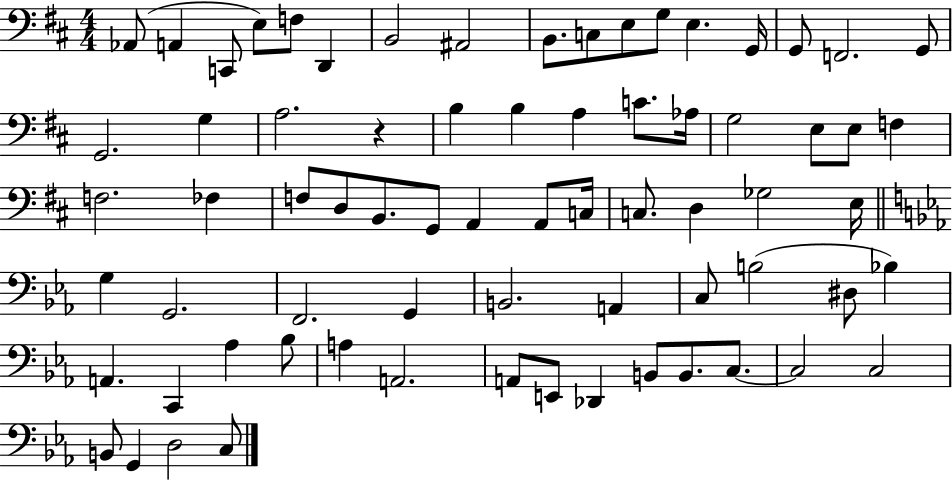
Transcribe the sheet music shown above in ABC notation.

X:1
T:
M:4/4
L:1/8
K:D clef=bass
(_A,, =A,,2 =C,, E,) =F, D,,2 | B,,4 ^A,,4 | B,,3/2 =C, E, G, E,3 G,,/2 | G,, =F,,6 G,, |
G,,6 G,2 | A,6 z2 | B,2 B,2 A,2 =C3/2 _A,/2 | G,4 E, E, =F,2 |
=F,6 _F,2 | =F, D, B,,3/2 G,, A,,2 A,, =C,/2 | =C,3/2 D,2 _G,4 E,/2 ||
K:Cm clef=bass
G,2 G,,6 | F,,6 G,,2 | =B,,6 =A,,2 | C, (=B,4 ^D, _B,2) |
=A,,3 C,,2 _A,2 B, | =A,2 =A,,6 | =A,, =E,, _D,,2 =B,, =B,,3/2 C,3/2- | C,4 C,4 |
=B,, G,,2 D,4 C, |]